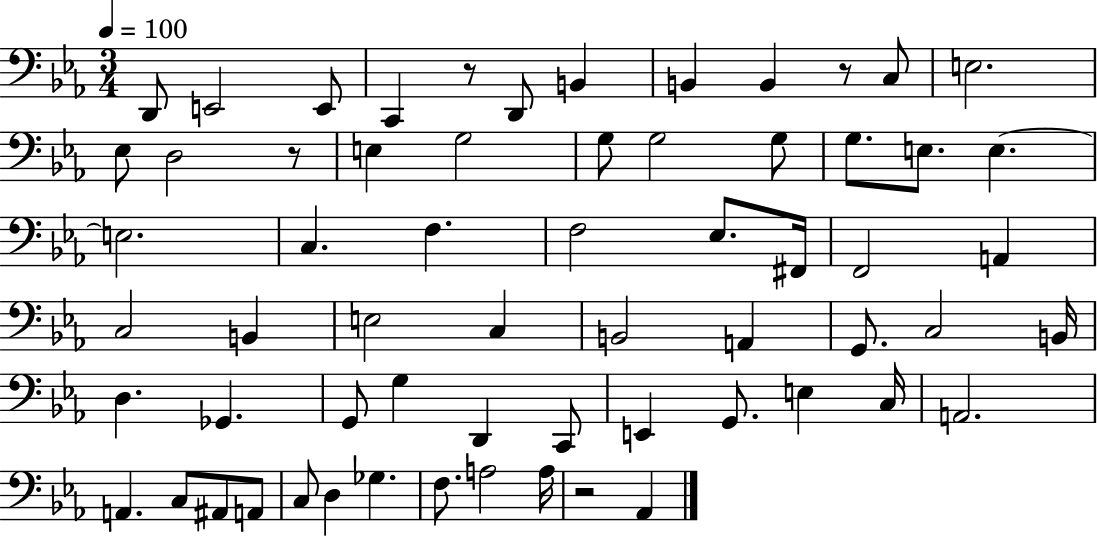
{
  \clef bass
  \numericTimeSignature
  \time 3/4
  \key ees \major
  \tempo 4 = 100
  d,8 e,2 e,8 | c,4 r8 d,8 b,4 | b,4 b,4 r8 c8 | e2. | \break ees8 d2 r8 | e4 g2 | g8 g2 g8 | g8. e8. e4.~ | \break e2. | c4. f4. | f2 ees8. fis,16 | f,2 a,4 | \break c2 b,4 | e2 c4 | b,2 a,4 | g,8. c2 b,16 | \break d4. ges,4. | g,8 g4 d,4 c,8 | e,4 g,8. e4 c16 | a,2. | \break a,4. c8 ais,8 a,8 | c8 d4 ges4. | f8. a2 a16 | r2 aes,4 | \break \bar "|."
}